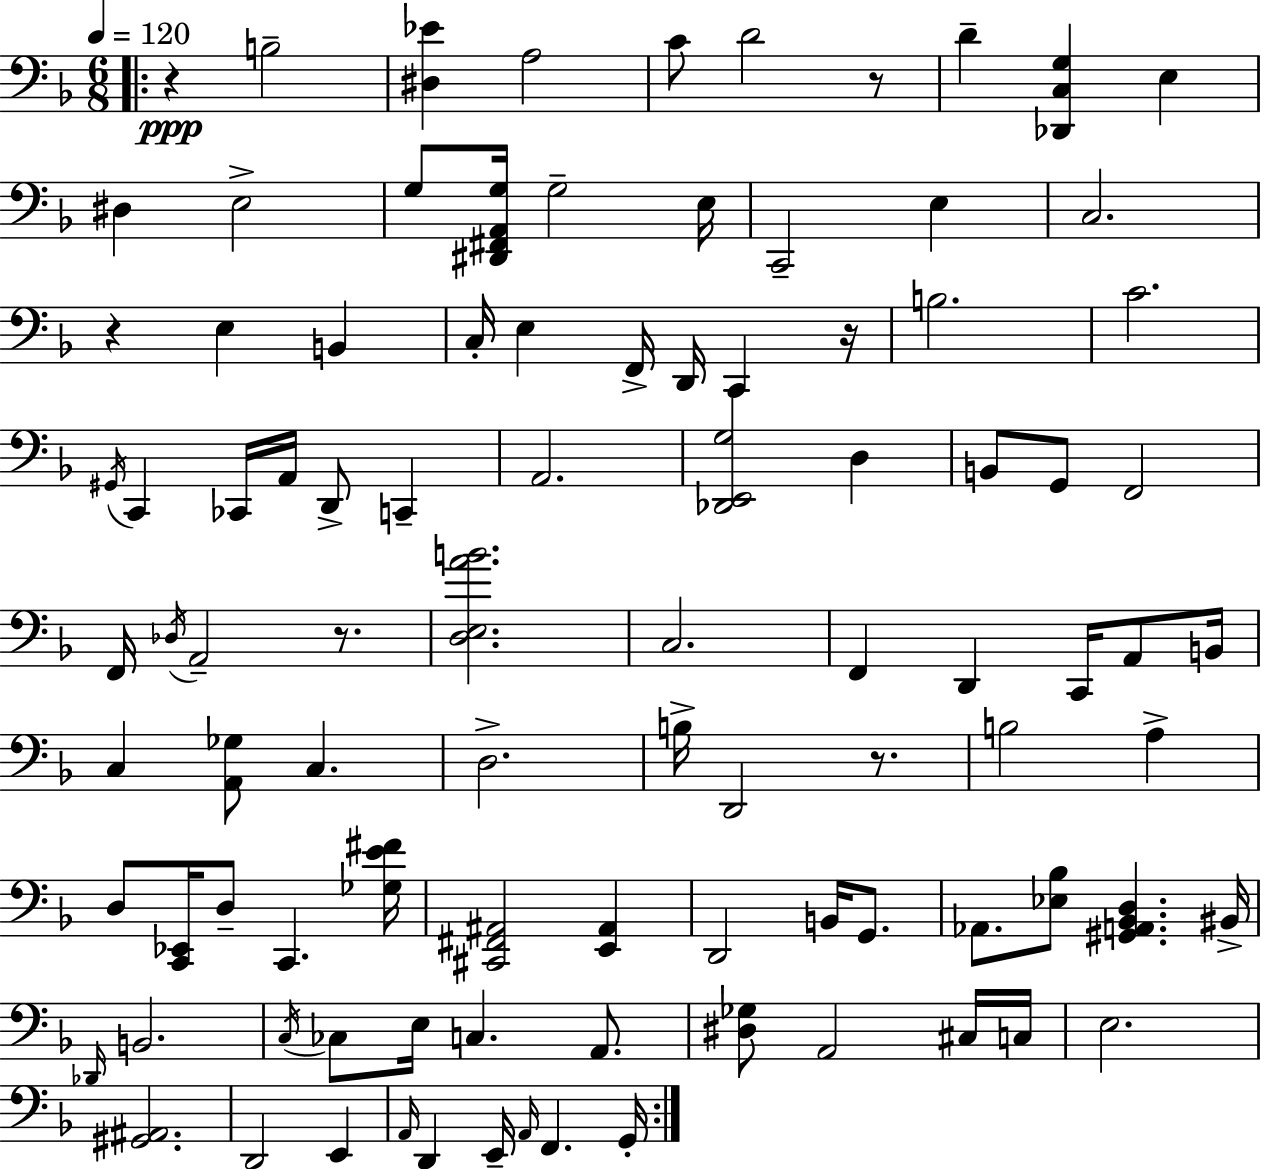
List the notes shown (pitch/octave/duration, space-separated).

R/q B3/h [D#3,Eb4]/q A3/h C4/e D4/h R/e D4/q [Db2,C3,G3]/q E3/q D#3/q E3/h G3/e [D#2,F#2,A2,G3]/s G3/h E3/s C2/h E3/q C3/h. R/q E3/q B2/q C3/s E3/q F2/s D2/s C2/q R/s B3/h. C4/h. {G#2/s} C2/q Cb2/s A2/s D2/e C2/q A2/h. [Db2,E2,G3]/h D3/q B2/e G2/e F2/h F2/s {Db3/s} A2/h R/e. [D3,E3,A4,B4]/h. C3/h. F2/q D2/q C2/s A2/e B2/s C3/q [A2,Gb3]/e C3/q. D3/h. B3/s D2/h R/e. B3/h A3/q D3/e [C2,Eb2]/s D3/e C2/q. [Gb3,E4,F#4]/s [C#2,F#2,A#2]/h [E2,A#2]/q D2/h B2/s G2/e. Ab2/e. [Eb3,Bb3]/e [G#2,A2,Bb2,D3]/q. B#2/s {Db2/s} B2/h. {C3/s} Cb3/e E3/s C3/q. A2/e. [D#3,Gb3]/e A2/h C#3/s C3/s E3/h. [G#2,A#2]/h. D2/h E2/q {A2/s} D2/q E2/s {A2/s} F2/q. G2/s